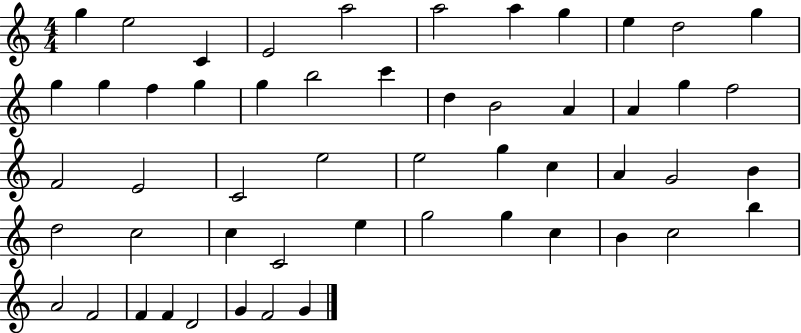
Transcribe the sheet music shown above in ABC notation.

X:1
T:
M:4/4
L:1/8
K:C
g2 e4 C2 | E4 a4 | a4 a2 g2 | e2 d4 g2 |
g2 g2 f2 g2 | g2 b4 c'2 | d2 B4 A2 | A2 g2 f4 |
F4 E4 | C4 e4 | e4 g2 c2 | A2 G4 B2 |
d4 c4 | c2 C4 e2 | g4 g2 c2 | B2 c4 b2 |
A4 F4 | F2 F2 D4 | G2 F4 G2 |]